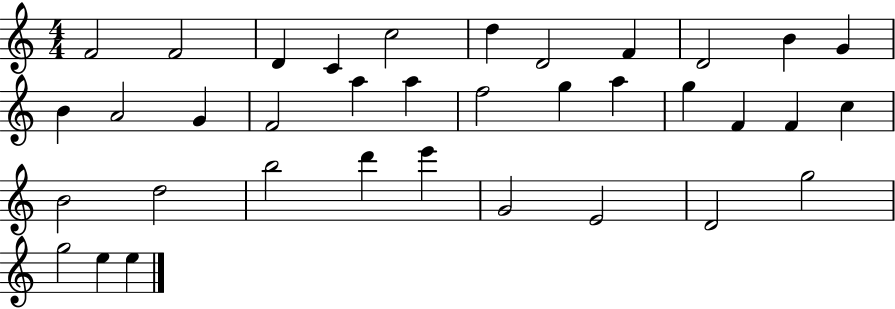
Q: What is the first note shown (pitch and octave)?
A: F4